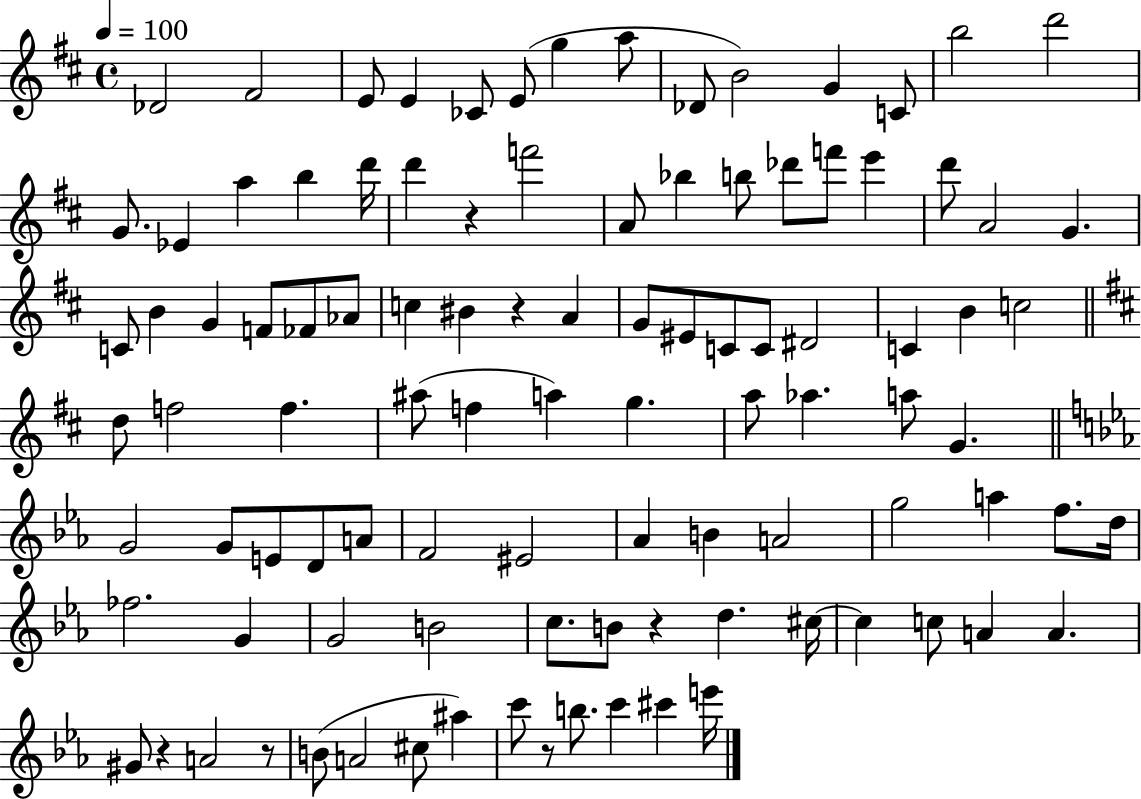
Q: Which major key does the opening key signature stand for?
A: D major